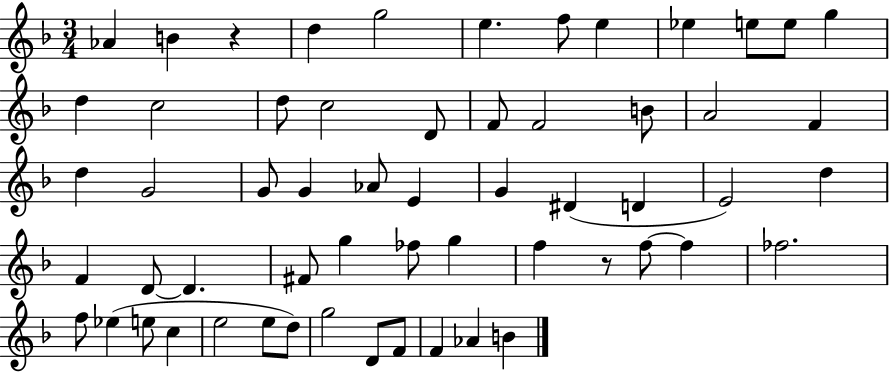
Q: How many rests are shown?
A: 2